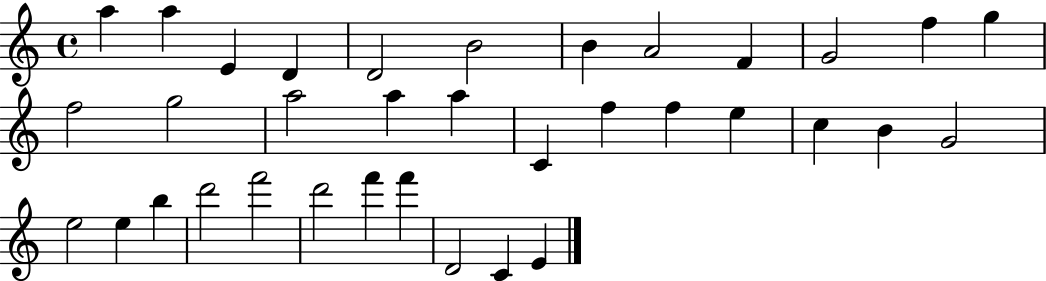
A5/q A5/q E4/q D4/q D4/h B4/h B4/q A4/h F4/q G4/h F5/q G5/q F5/h G5/h A5/h A5/q A5/q C4/q F5/q F5/q E5/q C5/q B4/q G4/h E5/h E5/q B5/q D6/h F6/h D6/h F6/q F6/q D4/h C4/q E4/q